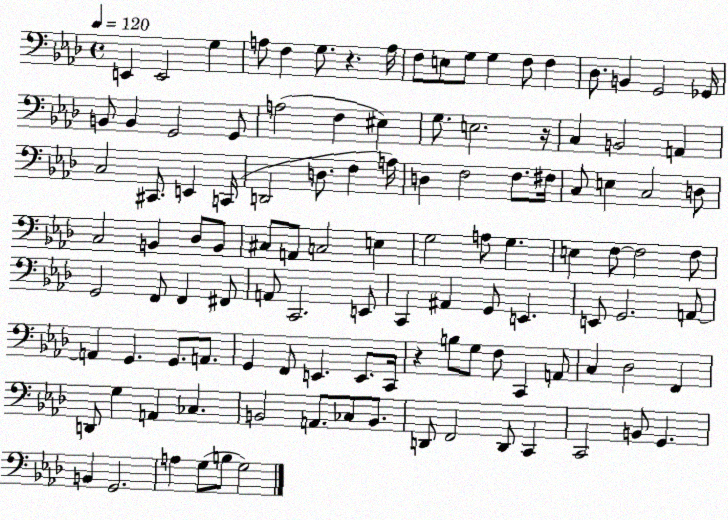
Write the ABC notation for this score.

X:1
T:
M:C
L:1/8
Q:1/4=120
K:Ab clef=bass
=E,,2 =E,,4 G,2 | =A, F,2 G,3/2 z3 =A,/2 | F, =E, G, G,2 F, F,2 | D,3/2 =B,,2 G,,4 _G,,/2 |
=B,, =B,,2 G,,4 G,, | (=A,4 F,2 ^E,2) | G,3/2 =E,6 z/2 | C,2 =B,,4 =A,,2 |
C,4 ^C,,3/2 =E,,2 (=C,,/2 | =D,,4 =D,3/2 F,2 =A,/2) | =D,2 F,4 F,3/2 ^F,/2 | C, =E,2 C,4 =D, |
C,4 =B,,2 D, =B,, | ^C, =A,, =C,4 =E,2 | G,4 =A, G,3 | =E,2 F,- F,4 F, |
G,,4 F,, F,,2 ^F,, | =A,, C,,6 =E,, | C,,2 ^A,,2 G,, =E,,3 | =E,, G,,6 =A,,- |
=A,,2 G,,3 G,,3/2 =A,,3/2 | G,,2 F,, =E,,3 =E,,3/2 C,,/2 | z2 =B, G, F, C,,2 =A,, | C,2 D,4 F,,2 |
=D,, G,2 =A,,2 _C,3 | =B,,4 =A,,3/2 _C, =B,,3/2 | =D,, F,,4 =D,, C,,2 | C,,4 =B,, G,,3 |
=B,,2 G,,6 | =A,2 (G, =B, G,4) |]